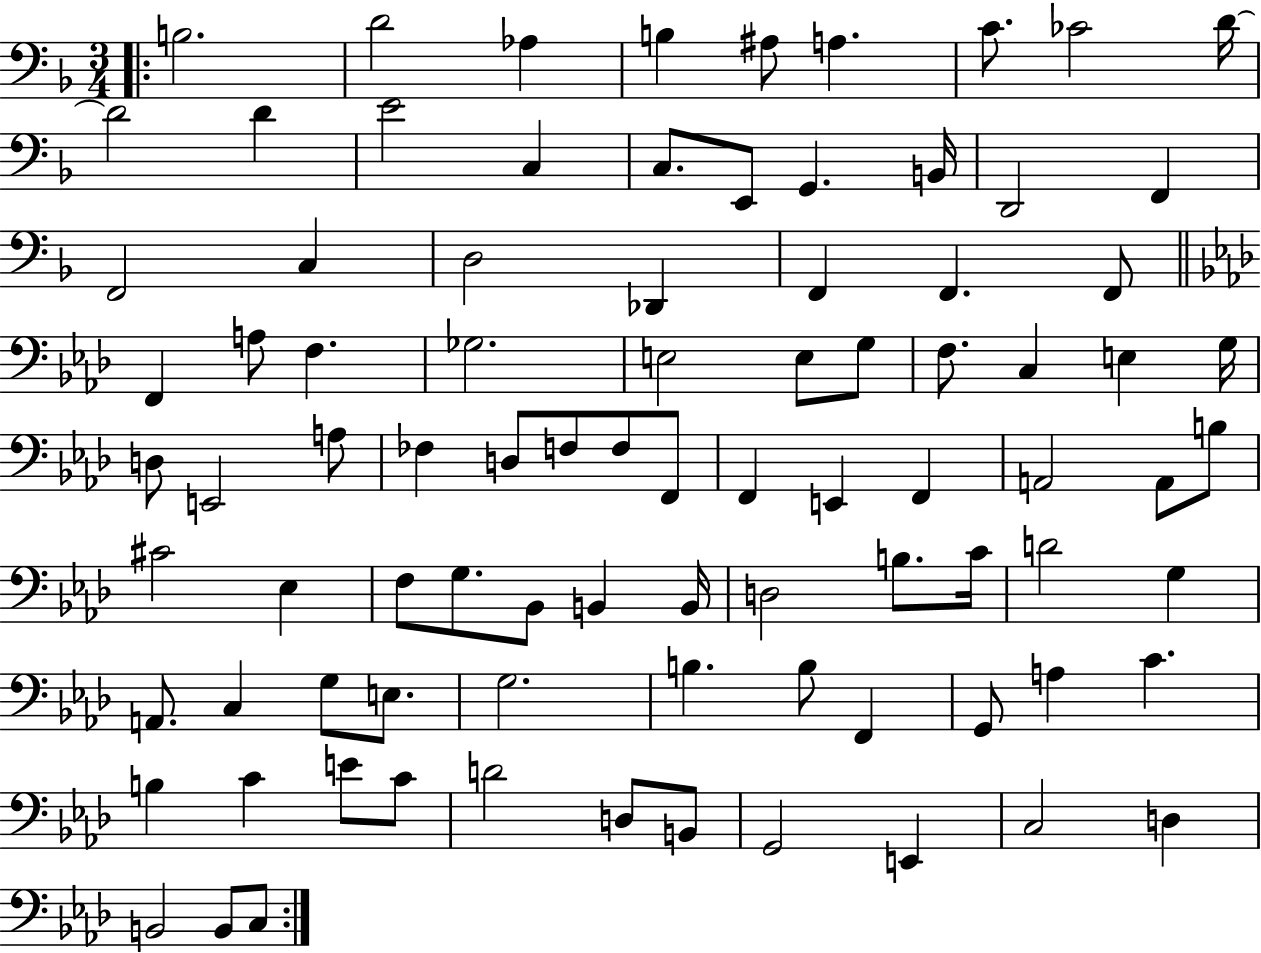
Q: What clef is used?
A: bass